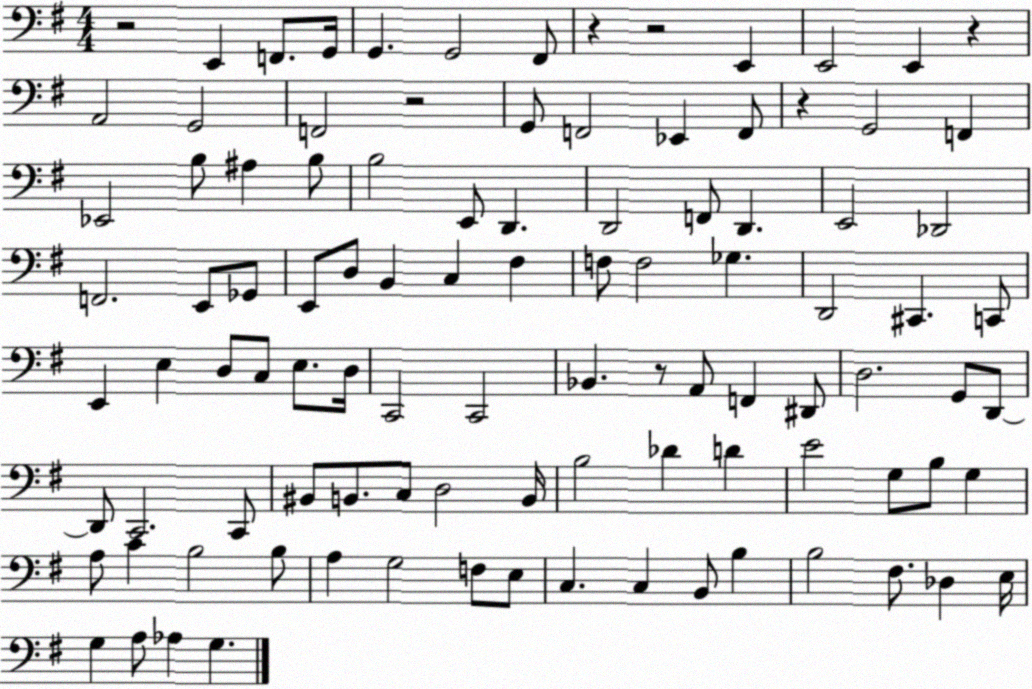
X:1
T:
M:4/4
L:1/8
K:G clef=bass
z4 E,,2 =F,,3/2 G,,/2 | G,,3 G,,4 F,, | z2 z4 E,,2 | E,,4 E,,2 z2 |
A,,4 G,,4 | =F,,4 z4 | G,, =F,,4 _E,,2 =F,, | z2 G,,4 =F,,2 |
_E,,4 B, ^A,2 B, | B,4 E,, D,,3 | D,,4 =F,, D,,3 | E,,4 _D,,4 |
=F,,6 E,, _G,, | E,, D, B,,2 C,2 F,2 | =F, =F,4 _G,3 | D,,4 ^C,,3 =C,, |
E,,2 E,2 D, C, E,3/2 D,/2 | C,,4 C,,4 | _B,,3 z A,, =F,,2 ^D,, | D,6 G,, D,,- |
D,, C,,6 C,, | ^B,, =B,,3/2 C, D,4 =B,,/2 | B,4 _D2 =D2 | E4 G, B, G,2 |
A, C2 B,4 B, | A,2 G,4 =F, E, | C,3 C,2 B,, B,2 | B,4 F,3/2 _D,2 E,/2 |
G,2 A, _A,2 G,3 |]